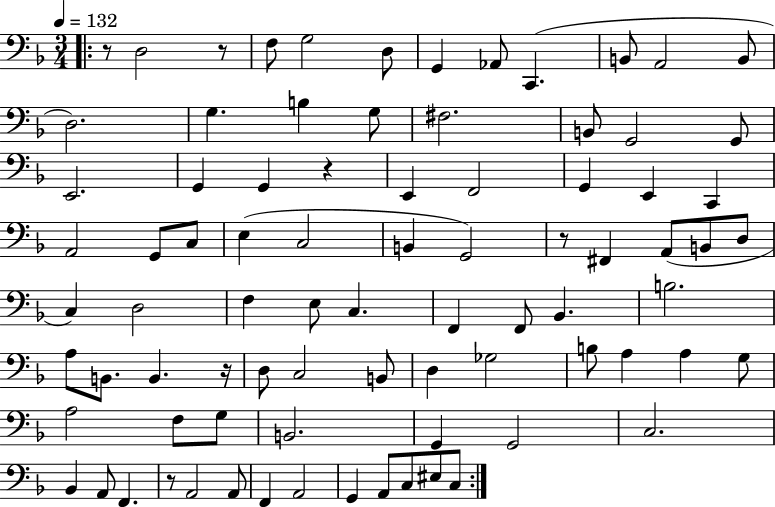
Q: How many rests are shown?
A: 6